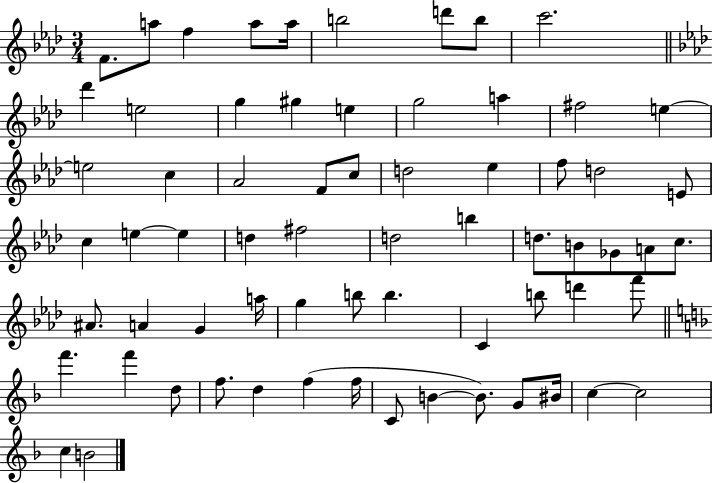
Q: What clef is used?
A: treble